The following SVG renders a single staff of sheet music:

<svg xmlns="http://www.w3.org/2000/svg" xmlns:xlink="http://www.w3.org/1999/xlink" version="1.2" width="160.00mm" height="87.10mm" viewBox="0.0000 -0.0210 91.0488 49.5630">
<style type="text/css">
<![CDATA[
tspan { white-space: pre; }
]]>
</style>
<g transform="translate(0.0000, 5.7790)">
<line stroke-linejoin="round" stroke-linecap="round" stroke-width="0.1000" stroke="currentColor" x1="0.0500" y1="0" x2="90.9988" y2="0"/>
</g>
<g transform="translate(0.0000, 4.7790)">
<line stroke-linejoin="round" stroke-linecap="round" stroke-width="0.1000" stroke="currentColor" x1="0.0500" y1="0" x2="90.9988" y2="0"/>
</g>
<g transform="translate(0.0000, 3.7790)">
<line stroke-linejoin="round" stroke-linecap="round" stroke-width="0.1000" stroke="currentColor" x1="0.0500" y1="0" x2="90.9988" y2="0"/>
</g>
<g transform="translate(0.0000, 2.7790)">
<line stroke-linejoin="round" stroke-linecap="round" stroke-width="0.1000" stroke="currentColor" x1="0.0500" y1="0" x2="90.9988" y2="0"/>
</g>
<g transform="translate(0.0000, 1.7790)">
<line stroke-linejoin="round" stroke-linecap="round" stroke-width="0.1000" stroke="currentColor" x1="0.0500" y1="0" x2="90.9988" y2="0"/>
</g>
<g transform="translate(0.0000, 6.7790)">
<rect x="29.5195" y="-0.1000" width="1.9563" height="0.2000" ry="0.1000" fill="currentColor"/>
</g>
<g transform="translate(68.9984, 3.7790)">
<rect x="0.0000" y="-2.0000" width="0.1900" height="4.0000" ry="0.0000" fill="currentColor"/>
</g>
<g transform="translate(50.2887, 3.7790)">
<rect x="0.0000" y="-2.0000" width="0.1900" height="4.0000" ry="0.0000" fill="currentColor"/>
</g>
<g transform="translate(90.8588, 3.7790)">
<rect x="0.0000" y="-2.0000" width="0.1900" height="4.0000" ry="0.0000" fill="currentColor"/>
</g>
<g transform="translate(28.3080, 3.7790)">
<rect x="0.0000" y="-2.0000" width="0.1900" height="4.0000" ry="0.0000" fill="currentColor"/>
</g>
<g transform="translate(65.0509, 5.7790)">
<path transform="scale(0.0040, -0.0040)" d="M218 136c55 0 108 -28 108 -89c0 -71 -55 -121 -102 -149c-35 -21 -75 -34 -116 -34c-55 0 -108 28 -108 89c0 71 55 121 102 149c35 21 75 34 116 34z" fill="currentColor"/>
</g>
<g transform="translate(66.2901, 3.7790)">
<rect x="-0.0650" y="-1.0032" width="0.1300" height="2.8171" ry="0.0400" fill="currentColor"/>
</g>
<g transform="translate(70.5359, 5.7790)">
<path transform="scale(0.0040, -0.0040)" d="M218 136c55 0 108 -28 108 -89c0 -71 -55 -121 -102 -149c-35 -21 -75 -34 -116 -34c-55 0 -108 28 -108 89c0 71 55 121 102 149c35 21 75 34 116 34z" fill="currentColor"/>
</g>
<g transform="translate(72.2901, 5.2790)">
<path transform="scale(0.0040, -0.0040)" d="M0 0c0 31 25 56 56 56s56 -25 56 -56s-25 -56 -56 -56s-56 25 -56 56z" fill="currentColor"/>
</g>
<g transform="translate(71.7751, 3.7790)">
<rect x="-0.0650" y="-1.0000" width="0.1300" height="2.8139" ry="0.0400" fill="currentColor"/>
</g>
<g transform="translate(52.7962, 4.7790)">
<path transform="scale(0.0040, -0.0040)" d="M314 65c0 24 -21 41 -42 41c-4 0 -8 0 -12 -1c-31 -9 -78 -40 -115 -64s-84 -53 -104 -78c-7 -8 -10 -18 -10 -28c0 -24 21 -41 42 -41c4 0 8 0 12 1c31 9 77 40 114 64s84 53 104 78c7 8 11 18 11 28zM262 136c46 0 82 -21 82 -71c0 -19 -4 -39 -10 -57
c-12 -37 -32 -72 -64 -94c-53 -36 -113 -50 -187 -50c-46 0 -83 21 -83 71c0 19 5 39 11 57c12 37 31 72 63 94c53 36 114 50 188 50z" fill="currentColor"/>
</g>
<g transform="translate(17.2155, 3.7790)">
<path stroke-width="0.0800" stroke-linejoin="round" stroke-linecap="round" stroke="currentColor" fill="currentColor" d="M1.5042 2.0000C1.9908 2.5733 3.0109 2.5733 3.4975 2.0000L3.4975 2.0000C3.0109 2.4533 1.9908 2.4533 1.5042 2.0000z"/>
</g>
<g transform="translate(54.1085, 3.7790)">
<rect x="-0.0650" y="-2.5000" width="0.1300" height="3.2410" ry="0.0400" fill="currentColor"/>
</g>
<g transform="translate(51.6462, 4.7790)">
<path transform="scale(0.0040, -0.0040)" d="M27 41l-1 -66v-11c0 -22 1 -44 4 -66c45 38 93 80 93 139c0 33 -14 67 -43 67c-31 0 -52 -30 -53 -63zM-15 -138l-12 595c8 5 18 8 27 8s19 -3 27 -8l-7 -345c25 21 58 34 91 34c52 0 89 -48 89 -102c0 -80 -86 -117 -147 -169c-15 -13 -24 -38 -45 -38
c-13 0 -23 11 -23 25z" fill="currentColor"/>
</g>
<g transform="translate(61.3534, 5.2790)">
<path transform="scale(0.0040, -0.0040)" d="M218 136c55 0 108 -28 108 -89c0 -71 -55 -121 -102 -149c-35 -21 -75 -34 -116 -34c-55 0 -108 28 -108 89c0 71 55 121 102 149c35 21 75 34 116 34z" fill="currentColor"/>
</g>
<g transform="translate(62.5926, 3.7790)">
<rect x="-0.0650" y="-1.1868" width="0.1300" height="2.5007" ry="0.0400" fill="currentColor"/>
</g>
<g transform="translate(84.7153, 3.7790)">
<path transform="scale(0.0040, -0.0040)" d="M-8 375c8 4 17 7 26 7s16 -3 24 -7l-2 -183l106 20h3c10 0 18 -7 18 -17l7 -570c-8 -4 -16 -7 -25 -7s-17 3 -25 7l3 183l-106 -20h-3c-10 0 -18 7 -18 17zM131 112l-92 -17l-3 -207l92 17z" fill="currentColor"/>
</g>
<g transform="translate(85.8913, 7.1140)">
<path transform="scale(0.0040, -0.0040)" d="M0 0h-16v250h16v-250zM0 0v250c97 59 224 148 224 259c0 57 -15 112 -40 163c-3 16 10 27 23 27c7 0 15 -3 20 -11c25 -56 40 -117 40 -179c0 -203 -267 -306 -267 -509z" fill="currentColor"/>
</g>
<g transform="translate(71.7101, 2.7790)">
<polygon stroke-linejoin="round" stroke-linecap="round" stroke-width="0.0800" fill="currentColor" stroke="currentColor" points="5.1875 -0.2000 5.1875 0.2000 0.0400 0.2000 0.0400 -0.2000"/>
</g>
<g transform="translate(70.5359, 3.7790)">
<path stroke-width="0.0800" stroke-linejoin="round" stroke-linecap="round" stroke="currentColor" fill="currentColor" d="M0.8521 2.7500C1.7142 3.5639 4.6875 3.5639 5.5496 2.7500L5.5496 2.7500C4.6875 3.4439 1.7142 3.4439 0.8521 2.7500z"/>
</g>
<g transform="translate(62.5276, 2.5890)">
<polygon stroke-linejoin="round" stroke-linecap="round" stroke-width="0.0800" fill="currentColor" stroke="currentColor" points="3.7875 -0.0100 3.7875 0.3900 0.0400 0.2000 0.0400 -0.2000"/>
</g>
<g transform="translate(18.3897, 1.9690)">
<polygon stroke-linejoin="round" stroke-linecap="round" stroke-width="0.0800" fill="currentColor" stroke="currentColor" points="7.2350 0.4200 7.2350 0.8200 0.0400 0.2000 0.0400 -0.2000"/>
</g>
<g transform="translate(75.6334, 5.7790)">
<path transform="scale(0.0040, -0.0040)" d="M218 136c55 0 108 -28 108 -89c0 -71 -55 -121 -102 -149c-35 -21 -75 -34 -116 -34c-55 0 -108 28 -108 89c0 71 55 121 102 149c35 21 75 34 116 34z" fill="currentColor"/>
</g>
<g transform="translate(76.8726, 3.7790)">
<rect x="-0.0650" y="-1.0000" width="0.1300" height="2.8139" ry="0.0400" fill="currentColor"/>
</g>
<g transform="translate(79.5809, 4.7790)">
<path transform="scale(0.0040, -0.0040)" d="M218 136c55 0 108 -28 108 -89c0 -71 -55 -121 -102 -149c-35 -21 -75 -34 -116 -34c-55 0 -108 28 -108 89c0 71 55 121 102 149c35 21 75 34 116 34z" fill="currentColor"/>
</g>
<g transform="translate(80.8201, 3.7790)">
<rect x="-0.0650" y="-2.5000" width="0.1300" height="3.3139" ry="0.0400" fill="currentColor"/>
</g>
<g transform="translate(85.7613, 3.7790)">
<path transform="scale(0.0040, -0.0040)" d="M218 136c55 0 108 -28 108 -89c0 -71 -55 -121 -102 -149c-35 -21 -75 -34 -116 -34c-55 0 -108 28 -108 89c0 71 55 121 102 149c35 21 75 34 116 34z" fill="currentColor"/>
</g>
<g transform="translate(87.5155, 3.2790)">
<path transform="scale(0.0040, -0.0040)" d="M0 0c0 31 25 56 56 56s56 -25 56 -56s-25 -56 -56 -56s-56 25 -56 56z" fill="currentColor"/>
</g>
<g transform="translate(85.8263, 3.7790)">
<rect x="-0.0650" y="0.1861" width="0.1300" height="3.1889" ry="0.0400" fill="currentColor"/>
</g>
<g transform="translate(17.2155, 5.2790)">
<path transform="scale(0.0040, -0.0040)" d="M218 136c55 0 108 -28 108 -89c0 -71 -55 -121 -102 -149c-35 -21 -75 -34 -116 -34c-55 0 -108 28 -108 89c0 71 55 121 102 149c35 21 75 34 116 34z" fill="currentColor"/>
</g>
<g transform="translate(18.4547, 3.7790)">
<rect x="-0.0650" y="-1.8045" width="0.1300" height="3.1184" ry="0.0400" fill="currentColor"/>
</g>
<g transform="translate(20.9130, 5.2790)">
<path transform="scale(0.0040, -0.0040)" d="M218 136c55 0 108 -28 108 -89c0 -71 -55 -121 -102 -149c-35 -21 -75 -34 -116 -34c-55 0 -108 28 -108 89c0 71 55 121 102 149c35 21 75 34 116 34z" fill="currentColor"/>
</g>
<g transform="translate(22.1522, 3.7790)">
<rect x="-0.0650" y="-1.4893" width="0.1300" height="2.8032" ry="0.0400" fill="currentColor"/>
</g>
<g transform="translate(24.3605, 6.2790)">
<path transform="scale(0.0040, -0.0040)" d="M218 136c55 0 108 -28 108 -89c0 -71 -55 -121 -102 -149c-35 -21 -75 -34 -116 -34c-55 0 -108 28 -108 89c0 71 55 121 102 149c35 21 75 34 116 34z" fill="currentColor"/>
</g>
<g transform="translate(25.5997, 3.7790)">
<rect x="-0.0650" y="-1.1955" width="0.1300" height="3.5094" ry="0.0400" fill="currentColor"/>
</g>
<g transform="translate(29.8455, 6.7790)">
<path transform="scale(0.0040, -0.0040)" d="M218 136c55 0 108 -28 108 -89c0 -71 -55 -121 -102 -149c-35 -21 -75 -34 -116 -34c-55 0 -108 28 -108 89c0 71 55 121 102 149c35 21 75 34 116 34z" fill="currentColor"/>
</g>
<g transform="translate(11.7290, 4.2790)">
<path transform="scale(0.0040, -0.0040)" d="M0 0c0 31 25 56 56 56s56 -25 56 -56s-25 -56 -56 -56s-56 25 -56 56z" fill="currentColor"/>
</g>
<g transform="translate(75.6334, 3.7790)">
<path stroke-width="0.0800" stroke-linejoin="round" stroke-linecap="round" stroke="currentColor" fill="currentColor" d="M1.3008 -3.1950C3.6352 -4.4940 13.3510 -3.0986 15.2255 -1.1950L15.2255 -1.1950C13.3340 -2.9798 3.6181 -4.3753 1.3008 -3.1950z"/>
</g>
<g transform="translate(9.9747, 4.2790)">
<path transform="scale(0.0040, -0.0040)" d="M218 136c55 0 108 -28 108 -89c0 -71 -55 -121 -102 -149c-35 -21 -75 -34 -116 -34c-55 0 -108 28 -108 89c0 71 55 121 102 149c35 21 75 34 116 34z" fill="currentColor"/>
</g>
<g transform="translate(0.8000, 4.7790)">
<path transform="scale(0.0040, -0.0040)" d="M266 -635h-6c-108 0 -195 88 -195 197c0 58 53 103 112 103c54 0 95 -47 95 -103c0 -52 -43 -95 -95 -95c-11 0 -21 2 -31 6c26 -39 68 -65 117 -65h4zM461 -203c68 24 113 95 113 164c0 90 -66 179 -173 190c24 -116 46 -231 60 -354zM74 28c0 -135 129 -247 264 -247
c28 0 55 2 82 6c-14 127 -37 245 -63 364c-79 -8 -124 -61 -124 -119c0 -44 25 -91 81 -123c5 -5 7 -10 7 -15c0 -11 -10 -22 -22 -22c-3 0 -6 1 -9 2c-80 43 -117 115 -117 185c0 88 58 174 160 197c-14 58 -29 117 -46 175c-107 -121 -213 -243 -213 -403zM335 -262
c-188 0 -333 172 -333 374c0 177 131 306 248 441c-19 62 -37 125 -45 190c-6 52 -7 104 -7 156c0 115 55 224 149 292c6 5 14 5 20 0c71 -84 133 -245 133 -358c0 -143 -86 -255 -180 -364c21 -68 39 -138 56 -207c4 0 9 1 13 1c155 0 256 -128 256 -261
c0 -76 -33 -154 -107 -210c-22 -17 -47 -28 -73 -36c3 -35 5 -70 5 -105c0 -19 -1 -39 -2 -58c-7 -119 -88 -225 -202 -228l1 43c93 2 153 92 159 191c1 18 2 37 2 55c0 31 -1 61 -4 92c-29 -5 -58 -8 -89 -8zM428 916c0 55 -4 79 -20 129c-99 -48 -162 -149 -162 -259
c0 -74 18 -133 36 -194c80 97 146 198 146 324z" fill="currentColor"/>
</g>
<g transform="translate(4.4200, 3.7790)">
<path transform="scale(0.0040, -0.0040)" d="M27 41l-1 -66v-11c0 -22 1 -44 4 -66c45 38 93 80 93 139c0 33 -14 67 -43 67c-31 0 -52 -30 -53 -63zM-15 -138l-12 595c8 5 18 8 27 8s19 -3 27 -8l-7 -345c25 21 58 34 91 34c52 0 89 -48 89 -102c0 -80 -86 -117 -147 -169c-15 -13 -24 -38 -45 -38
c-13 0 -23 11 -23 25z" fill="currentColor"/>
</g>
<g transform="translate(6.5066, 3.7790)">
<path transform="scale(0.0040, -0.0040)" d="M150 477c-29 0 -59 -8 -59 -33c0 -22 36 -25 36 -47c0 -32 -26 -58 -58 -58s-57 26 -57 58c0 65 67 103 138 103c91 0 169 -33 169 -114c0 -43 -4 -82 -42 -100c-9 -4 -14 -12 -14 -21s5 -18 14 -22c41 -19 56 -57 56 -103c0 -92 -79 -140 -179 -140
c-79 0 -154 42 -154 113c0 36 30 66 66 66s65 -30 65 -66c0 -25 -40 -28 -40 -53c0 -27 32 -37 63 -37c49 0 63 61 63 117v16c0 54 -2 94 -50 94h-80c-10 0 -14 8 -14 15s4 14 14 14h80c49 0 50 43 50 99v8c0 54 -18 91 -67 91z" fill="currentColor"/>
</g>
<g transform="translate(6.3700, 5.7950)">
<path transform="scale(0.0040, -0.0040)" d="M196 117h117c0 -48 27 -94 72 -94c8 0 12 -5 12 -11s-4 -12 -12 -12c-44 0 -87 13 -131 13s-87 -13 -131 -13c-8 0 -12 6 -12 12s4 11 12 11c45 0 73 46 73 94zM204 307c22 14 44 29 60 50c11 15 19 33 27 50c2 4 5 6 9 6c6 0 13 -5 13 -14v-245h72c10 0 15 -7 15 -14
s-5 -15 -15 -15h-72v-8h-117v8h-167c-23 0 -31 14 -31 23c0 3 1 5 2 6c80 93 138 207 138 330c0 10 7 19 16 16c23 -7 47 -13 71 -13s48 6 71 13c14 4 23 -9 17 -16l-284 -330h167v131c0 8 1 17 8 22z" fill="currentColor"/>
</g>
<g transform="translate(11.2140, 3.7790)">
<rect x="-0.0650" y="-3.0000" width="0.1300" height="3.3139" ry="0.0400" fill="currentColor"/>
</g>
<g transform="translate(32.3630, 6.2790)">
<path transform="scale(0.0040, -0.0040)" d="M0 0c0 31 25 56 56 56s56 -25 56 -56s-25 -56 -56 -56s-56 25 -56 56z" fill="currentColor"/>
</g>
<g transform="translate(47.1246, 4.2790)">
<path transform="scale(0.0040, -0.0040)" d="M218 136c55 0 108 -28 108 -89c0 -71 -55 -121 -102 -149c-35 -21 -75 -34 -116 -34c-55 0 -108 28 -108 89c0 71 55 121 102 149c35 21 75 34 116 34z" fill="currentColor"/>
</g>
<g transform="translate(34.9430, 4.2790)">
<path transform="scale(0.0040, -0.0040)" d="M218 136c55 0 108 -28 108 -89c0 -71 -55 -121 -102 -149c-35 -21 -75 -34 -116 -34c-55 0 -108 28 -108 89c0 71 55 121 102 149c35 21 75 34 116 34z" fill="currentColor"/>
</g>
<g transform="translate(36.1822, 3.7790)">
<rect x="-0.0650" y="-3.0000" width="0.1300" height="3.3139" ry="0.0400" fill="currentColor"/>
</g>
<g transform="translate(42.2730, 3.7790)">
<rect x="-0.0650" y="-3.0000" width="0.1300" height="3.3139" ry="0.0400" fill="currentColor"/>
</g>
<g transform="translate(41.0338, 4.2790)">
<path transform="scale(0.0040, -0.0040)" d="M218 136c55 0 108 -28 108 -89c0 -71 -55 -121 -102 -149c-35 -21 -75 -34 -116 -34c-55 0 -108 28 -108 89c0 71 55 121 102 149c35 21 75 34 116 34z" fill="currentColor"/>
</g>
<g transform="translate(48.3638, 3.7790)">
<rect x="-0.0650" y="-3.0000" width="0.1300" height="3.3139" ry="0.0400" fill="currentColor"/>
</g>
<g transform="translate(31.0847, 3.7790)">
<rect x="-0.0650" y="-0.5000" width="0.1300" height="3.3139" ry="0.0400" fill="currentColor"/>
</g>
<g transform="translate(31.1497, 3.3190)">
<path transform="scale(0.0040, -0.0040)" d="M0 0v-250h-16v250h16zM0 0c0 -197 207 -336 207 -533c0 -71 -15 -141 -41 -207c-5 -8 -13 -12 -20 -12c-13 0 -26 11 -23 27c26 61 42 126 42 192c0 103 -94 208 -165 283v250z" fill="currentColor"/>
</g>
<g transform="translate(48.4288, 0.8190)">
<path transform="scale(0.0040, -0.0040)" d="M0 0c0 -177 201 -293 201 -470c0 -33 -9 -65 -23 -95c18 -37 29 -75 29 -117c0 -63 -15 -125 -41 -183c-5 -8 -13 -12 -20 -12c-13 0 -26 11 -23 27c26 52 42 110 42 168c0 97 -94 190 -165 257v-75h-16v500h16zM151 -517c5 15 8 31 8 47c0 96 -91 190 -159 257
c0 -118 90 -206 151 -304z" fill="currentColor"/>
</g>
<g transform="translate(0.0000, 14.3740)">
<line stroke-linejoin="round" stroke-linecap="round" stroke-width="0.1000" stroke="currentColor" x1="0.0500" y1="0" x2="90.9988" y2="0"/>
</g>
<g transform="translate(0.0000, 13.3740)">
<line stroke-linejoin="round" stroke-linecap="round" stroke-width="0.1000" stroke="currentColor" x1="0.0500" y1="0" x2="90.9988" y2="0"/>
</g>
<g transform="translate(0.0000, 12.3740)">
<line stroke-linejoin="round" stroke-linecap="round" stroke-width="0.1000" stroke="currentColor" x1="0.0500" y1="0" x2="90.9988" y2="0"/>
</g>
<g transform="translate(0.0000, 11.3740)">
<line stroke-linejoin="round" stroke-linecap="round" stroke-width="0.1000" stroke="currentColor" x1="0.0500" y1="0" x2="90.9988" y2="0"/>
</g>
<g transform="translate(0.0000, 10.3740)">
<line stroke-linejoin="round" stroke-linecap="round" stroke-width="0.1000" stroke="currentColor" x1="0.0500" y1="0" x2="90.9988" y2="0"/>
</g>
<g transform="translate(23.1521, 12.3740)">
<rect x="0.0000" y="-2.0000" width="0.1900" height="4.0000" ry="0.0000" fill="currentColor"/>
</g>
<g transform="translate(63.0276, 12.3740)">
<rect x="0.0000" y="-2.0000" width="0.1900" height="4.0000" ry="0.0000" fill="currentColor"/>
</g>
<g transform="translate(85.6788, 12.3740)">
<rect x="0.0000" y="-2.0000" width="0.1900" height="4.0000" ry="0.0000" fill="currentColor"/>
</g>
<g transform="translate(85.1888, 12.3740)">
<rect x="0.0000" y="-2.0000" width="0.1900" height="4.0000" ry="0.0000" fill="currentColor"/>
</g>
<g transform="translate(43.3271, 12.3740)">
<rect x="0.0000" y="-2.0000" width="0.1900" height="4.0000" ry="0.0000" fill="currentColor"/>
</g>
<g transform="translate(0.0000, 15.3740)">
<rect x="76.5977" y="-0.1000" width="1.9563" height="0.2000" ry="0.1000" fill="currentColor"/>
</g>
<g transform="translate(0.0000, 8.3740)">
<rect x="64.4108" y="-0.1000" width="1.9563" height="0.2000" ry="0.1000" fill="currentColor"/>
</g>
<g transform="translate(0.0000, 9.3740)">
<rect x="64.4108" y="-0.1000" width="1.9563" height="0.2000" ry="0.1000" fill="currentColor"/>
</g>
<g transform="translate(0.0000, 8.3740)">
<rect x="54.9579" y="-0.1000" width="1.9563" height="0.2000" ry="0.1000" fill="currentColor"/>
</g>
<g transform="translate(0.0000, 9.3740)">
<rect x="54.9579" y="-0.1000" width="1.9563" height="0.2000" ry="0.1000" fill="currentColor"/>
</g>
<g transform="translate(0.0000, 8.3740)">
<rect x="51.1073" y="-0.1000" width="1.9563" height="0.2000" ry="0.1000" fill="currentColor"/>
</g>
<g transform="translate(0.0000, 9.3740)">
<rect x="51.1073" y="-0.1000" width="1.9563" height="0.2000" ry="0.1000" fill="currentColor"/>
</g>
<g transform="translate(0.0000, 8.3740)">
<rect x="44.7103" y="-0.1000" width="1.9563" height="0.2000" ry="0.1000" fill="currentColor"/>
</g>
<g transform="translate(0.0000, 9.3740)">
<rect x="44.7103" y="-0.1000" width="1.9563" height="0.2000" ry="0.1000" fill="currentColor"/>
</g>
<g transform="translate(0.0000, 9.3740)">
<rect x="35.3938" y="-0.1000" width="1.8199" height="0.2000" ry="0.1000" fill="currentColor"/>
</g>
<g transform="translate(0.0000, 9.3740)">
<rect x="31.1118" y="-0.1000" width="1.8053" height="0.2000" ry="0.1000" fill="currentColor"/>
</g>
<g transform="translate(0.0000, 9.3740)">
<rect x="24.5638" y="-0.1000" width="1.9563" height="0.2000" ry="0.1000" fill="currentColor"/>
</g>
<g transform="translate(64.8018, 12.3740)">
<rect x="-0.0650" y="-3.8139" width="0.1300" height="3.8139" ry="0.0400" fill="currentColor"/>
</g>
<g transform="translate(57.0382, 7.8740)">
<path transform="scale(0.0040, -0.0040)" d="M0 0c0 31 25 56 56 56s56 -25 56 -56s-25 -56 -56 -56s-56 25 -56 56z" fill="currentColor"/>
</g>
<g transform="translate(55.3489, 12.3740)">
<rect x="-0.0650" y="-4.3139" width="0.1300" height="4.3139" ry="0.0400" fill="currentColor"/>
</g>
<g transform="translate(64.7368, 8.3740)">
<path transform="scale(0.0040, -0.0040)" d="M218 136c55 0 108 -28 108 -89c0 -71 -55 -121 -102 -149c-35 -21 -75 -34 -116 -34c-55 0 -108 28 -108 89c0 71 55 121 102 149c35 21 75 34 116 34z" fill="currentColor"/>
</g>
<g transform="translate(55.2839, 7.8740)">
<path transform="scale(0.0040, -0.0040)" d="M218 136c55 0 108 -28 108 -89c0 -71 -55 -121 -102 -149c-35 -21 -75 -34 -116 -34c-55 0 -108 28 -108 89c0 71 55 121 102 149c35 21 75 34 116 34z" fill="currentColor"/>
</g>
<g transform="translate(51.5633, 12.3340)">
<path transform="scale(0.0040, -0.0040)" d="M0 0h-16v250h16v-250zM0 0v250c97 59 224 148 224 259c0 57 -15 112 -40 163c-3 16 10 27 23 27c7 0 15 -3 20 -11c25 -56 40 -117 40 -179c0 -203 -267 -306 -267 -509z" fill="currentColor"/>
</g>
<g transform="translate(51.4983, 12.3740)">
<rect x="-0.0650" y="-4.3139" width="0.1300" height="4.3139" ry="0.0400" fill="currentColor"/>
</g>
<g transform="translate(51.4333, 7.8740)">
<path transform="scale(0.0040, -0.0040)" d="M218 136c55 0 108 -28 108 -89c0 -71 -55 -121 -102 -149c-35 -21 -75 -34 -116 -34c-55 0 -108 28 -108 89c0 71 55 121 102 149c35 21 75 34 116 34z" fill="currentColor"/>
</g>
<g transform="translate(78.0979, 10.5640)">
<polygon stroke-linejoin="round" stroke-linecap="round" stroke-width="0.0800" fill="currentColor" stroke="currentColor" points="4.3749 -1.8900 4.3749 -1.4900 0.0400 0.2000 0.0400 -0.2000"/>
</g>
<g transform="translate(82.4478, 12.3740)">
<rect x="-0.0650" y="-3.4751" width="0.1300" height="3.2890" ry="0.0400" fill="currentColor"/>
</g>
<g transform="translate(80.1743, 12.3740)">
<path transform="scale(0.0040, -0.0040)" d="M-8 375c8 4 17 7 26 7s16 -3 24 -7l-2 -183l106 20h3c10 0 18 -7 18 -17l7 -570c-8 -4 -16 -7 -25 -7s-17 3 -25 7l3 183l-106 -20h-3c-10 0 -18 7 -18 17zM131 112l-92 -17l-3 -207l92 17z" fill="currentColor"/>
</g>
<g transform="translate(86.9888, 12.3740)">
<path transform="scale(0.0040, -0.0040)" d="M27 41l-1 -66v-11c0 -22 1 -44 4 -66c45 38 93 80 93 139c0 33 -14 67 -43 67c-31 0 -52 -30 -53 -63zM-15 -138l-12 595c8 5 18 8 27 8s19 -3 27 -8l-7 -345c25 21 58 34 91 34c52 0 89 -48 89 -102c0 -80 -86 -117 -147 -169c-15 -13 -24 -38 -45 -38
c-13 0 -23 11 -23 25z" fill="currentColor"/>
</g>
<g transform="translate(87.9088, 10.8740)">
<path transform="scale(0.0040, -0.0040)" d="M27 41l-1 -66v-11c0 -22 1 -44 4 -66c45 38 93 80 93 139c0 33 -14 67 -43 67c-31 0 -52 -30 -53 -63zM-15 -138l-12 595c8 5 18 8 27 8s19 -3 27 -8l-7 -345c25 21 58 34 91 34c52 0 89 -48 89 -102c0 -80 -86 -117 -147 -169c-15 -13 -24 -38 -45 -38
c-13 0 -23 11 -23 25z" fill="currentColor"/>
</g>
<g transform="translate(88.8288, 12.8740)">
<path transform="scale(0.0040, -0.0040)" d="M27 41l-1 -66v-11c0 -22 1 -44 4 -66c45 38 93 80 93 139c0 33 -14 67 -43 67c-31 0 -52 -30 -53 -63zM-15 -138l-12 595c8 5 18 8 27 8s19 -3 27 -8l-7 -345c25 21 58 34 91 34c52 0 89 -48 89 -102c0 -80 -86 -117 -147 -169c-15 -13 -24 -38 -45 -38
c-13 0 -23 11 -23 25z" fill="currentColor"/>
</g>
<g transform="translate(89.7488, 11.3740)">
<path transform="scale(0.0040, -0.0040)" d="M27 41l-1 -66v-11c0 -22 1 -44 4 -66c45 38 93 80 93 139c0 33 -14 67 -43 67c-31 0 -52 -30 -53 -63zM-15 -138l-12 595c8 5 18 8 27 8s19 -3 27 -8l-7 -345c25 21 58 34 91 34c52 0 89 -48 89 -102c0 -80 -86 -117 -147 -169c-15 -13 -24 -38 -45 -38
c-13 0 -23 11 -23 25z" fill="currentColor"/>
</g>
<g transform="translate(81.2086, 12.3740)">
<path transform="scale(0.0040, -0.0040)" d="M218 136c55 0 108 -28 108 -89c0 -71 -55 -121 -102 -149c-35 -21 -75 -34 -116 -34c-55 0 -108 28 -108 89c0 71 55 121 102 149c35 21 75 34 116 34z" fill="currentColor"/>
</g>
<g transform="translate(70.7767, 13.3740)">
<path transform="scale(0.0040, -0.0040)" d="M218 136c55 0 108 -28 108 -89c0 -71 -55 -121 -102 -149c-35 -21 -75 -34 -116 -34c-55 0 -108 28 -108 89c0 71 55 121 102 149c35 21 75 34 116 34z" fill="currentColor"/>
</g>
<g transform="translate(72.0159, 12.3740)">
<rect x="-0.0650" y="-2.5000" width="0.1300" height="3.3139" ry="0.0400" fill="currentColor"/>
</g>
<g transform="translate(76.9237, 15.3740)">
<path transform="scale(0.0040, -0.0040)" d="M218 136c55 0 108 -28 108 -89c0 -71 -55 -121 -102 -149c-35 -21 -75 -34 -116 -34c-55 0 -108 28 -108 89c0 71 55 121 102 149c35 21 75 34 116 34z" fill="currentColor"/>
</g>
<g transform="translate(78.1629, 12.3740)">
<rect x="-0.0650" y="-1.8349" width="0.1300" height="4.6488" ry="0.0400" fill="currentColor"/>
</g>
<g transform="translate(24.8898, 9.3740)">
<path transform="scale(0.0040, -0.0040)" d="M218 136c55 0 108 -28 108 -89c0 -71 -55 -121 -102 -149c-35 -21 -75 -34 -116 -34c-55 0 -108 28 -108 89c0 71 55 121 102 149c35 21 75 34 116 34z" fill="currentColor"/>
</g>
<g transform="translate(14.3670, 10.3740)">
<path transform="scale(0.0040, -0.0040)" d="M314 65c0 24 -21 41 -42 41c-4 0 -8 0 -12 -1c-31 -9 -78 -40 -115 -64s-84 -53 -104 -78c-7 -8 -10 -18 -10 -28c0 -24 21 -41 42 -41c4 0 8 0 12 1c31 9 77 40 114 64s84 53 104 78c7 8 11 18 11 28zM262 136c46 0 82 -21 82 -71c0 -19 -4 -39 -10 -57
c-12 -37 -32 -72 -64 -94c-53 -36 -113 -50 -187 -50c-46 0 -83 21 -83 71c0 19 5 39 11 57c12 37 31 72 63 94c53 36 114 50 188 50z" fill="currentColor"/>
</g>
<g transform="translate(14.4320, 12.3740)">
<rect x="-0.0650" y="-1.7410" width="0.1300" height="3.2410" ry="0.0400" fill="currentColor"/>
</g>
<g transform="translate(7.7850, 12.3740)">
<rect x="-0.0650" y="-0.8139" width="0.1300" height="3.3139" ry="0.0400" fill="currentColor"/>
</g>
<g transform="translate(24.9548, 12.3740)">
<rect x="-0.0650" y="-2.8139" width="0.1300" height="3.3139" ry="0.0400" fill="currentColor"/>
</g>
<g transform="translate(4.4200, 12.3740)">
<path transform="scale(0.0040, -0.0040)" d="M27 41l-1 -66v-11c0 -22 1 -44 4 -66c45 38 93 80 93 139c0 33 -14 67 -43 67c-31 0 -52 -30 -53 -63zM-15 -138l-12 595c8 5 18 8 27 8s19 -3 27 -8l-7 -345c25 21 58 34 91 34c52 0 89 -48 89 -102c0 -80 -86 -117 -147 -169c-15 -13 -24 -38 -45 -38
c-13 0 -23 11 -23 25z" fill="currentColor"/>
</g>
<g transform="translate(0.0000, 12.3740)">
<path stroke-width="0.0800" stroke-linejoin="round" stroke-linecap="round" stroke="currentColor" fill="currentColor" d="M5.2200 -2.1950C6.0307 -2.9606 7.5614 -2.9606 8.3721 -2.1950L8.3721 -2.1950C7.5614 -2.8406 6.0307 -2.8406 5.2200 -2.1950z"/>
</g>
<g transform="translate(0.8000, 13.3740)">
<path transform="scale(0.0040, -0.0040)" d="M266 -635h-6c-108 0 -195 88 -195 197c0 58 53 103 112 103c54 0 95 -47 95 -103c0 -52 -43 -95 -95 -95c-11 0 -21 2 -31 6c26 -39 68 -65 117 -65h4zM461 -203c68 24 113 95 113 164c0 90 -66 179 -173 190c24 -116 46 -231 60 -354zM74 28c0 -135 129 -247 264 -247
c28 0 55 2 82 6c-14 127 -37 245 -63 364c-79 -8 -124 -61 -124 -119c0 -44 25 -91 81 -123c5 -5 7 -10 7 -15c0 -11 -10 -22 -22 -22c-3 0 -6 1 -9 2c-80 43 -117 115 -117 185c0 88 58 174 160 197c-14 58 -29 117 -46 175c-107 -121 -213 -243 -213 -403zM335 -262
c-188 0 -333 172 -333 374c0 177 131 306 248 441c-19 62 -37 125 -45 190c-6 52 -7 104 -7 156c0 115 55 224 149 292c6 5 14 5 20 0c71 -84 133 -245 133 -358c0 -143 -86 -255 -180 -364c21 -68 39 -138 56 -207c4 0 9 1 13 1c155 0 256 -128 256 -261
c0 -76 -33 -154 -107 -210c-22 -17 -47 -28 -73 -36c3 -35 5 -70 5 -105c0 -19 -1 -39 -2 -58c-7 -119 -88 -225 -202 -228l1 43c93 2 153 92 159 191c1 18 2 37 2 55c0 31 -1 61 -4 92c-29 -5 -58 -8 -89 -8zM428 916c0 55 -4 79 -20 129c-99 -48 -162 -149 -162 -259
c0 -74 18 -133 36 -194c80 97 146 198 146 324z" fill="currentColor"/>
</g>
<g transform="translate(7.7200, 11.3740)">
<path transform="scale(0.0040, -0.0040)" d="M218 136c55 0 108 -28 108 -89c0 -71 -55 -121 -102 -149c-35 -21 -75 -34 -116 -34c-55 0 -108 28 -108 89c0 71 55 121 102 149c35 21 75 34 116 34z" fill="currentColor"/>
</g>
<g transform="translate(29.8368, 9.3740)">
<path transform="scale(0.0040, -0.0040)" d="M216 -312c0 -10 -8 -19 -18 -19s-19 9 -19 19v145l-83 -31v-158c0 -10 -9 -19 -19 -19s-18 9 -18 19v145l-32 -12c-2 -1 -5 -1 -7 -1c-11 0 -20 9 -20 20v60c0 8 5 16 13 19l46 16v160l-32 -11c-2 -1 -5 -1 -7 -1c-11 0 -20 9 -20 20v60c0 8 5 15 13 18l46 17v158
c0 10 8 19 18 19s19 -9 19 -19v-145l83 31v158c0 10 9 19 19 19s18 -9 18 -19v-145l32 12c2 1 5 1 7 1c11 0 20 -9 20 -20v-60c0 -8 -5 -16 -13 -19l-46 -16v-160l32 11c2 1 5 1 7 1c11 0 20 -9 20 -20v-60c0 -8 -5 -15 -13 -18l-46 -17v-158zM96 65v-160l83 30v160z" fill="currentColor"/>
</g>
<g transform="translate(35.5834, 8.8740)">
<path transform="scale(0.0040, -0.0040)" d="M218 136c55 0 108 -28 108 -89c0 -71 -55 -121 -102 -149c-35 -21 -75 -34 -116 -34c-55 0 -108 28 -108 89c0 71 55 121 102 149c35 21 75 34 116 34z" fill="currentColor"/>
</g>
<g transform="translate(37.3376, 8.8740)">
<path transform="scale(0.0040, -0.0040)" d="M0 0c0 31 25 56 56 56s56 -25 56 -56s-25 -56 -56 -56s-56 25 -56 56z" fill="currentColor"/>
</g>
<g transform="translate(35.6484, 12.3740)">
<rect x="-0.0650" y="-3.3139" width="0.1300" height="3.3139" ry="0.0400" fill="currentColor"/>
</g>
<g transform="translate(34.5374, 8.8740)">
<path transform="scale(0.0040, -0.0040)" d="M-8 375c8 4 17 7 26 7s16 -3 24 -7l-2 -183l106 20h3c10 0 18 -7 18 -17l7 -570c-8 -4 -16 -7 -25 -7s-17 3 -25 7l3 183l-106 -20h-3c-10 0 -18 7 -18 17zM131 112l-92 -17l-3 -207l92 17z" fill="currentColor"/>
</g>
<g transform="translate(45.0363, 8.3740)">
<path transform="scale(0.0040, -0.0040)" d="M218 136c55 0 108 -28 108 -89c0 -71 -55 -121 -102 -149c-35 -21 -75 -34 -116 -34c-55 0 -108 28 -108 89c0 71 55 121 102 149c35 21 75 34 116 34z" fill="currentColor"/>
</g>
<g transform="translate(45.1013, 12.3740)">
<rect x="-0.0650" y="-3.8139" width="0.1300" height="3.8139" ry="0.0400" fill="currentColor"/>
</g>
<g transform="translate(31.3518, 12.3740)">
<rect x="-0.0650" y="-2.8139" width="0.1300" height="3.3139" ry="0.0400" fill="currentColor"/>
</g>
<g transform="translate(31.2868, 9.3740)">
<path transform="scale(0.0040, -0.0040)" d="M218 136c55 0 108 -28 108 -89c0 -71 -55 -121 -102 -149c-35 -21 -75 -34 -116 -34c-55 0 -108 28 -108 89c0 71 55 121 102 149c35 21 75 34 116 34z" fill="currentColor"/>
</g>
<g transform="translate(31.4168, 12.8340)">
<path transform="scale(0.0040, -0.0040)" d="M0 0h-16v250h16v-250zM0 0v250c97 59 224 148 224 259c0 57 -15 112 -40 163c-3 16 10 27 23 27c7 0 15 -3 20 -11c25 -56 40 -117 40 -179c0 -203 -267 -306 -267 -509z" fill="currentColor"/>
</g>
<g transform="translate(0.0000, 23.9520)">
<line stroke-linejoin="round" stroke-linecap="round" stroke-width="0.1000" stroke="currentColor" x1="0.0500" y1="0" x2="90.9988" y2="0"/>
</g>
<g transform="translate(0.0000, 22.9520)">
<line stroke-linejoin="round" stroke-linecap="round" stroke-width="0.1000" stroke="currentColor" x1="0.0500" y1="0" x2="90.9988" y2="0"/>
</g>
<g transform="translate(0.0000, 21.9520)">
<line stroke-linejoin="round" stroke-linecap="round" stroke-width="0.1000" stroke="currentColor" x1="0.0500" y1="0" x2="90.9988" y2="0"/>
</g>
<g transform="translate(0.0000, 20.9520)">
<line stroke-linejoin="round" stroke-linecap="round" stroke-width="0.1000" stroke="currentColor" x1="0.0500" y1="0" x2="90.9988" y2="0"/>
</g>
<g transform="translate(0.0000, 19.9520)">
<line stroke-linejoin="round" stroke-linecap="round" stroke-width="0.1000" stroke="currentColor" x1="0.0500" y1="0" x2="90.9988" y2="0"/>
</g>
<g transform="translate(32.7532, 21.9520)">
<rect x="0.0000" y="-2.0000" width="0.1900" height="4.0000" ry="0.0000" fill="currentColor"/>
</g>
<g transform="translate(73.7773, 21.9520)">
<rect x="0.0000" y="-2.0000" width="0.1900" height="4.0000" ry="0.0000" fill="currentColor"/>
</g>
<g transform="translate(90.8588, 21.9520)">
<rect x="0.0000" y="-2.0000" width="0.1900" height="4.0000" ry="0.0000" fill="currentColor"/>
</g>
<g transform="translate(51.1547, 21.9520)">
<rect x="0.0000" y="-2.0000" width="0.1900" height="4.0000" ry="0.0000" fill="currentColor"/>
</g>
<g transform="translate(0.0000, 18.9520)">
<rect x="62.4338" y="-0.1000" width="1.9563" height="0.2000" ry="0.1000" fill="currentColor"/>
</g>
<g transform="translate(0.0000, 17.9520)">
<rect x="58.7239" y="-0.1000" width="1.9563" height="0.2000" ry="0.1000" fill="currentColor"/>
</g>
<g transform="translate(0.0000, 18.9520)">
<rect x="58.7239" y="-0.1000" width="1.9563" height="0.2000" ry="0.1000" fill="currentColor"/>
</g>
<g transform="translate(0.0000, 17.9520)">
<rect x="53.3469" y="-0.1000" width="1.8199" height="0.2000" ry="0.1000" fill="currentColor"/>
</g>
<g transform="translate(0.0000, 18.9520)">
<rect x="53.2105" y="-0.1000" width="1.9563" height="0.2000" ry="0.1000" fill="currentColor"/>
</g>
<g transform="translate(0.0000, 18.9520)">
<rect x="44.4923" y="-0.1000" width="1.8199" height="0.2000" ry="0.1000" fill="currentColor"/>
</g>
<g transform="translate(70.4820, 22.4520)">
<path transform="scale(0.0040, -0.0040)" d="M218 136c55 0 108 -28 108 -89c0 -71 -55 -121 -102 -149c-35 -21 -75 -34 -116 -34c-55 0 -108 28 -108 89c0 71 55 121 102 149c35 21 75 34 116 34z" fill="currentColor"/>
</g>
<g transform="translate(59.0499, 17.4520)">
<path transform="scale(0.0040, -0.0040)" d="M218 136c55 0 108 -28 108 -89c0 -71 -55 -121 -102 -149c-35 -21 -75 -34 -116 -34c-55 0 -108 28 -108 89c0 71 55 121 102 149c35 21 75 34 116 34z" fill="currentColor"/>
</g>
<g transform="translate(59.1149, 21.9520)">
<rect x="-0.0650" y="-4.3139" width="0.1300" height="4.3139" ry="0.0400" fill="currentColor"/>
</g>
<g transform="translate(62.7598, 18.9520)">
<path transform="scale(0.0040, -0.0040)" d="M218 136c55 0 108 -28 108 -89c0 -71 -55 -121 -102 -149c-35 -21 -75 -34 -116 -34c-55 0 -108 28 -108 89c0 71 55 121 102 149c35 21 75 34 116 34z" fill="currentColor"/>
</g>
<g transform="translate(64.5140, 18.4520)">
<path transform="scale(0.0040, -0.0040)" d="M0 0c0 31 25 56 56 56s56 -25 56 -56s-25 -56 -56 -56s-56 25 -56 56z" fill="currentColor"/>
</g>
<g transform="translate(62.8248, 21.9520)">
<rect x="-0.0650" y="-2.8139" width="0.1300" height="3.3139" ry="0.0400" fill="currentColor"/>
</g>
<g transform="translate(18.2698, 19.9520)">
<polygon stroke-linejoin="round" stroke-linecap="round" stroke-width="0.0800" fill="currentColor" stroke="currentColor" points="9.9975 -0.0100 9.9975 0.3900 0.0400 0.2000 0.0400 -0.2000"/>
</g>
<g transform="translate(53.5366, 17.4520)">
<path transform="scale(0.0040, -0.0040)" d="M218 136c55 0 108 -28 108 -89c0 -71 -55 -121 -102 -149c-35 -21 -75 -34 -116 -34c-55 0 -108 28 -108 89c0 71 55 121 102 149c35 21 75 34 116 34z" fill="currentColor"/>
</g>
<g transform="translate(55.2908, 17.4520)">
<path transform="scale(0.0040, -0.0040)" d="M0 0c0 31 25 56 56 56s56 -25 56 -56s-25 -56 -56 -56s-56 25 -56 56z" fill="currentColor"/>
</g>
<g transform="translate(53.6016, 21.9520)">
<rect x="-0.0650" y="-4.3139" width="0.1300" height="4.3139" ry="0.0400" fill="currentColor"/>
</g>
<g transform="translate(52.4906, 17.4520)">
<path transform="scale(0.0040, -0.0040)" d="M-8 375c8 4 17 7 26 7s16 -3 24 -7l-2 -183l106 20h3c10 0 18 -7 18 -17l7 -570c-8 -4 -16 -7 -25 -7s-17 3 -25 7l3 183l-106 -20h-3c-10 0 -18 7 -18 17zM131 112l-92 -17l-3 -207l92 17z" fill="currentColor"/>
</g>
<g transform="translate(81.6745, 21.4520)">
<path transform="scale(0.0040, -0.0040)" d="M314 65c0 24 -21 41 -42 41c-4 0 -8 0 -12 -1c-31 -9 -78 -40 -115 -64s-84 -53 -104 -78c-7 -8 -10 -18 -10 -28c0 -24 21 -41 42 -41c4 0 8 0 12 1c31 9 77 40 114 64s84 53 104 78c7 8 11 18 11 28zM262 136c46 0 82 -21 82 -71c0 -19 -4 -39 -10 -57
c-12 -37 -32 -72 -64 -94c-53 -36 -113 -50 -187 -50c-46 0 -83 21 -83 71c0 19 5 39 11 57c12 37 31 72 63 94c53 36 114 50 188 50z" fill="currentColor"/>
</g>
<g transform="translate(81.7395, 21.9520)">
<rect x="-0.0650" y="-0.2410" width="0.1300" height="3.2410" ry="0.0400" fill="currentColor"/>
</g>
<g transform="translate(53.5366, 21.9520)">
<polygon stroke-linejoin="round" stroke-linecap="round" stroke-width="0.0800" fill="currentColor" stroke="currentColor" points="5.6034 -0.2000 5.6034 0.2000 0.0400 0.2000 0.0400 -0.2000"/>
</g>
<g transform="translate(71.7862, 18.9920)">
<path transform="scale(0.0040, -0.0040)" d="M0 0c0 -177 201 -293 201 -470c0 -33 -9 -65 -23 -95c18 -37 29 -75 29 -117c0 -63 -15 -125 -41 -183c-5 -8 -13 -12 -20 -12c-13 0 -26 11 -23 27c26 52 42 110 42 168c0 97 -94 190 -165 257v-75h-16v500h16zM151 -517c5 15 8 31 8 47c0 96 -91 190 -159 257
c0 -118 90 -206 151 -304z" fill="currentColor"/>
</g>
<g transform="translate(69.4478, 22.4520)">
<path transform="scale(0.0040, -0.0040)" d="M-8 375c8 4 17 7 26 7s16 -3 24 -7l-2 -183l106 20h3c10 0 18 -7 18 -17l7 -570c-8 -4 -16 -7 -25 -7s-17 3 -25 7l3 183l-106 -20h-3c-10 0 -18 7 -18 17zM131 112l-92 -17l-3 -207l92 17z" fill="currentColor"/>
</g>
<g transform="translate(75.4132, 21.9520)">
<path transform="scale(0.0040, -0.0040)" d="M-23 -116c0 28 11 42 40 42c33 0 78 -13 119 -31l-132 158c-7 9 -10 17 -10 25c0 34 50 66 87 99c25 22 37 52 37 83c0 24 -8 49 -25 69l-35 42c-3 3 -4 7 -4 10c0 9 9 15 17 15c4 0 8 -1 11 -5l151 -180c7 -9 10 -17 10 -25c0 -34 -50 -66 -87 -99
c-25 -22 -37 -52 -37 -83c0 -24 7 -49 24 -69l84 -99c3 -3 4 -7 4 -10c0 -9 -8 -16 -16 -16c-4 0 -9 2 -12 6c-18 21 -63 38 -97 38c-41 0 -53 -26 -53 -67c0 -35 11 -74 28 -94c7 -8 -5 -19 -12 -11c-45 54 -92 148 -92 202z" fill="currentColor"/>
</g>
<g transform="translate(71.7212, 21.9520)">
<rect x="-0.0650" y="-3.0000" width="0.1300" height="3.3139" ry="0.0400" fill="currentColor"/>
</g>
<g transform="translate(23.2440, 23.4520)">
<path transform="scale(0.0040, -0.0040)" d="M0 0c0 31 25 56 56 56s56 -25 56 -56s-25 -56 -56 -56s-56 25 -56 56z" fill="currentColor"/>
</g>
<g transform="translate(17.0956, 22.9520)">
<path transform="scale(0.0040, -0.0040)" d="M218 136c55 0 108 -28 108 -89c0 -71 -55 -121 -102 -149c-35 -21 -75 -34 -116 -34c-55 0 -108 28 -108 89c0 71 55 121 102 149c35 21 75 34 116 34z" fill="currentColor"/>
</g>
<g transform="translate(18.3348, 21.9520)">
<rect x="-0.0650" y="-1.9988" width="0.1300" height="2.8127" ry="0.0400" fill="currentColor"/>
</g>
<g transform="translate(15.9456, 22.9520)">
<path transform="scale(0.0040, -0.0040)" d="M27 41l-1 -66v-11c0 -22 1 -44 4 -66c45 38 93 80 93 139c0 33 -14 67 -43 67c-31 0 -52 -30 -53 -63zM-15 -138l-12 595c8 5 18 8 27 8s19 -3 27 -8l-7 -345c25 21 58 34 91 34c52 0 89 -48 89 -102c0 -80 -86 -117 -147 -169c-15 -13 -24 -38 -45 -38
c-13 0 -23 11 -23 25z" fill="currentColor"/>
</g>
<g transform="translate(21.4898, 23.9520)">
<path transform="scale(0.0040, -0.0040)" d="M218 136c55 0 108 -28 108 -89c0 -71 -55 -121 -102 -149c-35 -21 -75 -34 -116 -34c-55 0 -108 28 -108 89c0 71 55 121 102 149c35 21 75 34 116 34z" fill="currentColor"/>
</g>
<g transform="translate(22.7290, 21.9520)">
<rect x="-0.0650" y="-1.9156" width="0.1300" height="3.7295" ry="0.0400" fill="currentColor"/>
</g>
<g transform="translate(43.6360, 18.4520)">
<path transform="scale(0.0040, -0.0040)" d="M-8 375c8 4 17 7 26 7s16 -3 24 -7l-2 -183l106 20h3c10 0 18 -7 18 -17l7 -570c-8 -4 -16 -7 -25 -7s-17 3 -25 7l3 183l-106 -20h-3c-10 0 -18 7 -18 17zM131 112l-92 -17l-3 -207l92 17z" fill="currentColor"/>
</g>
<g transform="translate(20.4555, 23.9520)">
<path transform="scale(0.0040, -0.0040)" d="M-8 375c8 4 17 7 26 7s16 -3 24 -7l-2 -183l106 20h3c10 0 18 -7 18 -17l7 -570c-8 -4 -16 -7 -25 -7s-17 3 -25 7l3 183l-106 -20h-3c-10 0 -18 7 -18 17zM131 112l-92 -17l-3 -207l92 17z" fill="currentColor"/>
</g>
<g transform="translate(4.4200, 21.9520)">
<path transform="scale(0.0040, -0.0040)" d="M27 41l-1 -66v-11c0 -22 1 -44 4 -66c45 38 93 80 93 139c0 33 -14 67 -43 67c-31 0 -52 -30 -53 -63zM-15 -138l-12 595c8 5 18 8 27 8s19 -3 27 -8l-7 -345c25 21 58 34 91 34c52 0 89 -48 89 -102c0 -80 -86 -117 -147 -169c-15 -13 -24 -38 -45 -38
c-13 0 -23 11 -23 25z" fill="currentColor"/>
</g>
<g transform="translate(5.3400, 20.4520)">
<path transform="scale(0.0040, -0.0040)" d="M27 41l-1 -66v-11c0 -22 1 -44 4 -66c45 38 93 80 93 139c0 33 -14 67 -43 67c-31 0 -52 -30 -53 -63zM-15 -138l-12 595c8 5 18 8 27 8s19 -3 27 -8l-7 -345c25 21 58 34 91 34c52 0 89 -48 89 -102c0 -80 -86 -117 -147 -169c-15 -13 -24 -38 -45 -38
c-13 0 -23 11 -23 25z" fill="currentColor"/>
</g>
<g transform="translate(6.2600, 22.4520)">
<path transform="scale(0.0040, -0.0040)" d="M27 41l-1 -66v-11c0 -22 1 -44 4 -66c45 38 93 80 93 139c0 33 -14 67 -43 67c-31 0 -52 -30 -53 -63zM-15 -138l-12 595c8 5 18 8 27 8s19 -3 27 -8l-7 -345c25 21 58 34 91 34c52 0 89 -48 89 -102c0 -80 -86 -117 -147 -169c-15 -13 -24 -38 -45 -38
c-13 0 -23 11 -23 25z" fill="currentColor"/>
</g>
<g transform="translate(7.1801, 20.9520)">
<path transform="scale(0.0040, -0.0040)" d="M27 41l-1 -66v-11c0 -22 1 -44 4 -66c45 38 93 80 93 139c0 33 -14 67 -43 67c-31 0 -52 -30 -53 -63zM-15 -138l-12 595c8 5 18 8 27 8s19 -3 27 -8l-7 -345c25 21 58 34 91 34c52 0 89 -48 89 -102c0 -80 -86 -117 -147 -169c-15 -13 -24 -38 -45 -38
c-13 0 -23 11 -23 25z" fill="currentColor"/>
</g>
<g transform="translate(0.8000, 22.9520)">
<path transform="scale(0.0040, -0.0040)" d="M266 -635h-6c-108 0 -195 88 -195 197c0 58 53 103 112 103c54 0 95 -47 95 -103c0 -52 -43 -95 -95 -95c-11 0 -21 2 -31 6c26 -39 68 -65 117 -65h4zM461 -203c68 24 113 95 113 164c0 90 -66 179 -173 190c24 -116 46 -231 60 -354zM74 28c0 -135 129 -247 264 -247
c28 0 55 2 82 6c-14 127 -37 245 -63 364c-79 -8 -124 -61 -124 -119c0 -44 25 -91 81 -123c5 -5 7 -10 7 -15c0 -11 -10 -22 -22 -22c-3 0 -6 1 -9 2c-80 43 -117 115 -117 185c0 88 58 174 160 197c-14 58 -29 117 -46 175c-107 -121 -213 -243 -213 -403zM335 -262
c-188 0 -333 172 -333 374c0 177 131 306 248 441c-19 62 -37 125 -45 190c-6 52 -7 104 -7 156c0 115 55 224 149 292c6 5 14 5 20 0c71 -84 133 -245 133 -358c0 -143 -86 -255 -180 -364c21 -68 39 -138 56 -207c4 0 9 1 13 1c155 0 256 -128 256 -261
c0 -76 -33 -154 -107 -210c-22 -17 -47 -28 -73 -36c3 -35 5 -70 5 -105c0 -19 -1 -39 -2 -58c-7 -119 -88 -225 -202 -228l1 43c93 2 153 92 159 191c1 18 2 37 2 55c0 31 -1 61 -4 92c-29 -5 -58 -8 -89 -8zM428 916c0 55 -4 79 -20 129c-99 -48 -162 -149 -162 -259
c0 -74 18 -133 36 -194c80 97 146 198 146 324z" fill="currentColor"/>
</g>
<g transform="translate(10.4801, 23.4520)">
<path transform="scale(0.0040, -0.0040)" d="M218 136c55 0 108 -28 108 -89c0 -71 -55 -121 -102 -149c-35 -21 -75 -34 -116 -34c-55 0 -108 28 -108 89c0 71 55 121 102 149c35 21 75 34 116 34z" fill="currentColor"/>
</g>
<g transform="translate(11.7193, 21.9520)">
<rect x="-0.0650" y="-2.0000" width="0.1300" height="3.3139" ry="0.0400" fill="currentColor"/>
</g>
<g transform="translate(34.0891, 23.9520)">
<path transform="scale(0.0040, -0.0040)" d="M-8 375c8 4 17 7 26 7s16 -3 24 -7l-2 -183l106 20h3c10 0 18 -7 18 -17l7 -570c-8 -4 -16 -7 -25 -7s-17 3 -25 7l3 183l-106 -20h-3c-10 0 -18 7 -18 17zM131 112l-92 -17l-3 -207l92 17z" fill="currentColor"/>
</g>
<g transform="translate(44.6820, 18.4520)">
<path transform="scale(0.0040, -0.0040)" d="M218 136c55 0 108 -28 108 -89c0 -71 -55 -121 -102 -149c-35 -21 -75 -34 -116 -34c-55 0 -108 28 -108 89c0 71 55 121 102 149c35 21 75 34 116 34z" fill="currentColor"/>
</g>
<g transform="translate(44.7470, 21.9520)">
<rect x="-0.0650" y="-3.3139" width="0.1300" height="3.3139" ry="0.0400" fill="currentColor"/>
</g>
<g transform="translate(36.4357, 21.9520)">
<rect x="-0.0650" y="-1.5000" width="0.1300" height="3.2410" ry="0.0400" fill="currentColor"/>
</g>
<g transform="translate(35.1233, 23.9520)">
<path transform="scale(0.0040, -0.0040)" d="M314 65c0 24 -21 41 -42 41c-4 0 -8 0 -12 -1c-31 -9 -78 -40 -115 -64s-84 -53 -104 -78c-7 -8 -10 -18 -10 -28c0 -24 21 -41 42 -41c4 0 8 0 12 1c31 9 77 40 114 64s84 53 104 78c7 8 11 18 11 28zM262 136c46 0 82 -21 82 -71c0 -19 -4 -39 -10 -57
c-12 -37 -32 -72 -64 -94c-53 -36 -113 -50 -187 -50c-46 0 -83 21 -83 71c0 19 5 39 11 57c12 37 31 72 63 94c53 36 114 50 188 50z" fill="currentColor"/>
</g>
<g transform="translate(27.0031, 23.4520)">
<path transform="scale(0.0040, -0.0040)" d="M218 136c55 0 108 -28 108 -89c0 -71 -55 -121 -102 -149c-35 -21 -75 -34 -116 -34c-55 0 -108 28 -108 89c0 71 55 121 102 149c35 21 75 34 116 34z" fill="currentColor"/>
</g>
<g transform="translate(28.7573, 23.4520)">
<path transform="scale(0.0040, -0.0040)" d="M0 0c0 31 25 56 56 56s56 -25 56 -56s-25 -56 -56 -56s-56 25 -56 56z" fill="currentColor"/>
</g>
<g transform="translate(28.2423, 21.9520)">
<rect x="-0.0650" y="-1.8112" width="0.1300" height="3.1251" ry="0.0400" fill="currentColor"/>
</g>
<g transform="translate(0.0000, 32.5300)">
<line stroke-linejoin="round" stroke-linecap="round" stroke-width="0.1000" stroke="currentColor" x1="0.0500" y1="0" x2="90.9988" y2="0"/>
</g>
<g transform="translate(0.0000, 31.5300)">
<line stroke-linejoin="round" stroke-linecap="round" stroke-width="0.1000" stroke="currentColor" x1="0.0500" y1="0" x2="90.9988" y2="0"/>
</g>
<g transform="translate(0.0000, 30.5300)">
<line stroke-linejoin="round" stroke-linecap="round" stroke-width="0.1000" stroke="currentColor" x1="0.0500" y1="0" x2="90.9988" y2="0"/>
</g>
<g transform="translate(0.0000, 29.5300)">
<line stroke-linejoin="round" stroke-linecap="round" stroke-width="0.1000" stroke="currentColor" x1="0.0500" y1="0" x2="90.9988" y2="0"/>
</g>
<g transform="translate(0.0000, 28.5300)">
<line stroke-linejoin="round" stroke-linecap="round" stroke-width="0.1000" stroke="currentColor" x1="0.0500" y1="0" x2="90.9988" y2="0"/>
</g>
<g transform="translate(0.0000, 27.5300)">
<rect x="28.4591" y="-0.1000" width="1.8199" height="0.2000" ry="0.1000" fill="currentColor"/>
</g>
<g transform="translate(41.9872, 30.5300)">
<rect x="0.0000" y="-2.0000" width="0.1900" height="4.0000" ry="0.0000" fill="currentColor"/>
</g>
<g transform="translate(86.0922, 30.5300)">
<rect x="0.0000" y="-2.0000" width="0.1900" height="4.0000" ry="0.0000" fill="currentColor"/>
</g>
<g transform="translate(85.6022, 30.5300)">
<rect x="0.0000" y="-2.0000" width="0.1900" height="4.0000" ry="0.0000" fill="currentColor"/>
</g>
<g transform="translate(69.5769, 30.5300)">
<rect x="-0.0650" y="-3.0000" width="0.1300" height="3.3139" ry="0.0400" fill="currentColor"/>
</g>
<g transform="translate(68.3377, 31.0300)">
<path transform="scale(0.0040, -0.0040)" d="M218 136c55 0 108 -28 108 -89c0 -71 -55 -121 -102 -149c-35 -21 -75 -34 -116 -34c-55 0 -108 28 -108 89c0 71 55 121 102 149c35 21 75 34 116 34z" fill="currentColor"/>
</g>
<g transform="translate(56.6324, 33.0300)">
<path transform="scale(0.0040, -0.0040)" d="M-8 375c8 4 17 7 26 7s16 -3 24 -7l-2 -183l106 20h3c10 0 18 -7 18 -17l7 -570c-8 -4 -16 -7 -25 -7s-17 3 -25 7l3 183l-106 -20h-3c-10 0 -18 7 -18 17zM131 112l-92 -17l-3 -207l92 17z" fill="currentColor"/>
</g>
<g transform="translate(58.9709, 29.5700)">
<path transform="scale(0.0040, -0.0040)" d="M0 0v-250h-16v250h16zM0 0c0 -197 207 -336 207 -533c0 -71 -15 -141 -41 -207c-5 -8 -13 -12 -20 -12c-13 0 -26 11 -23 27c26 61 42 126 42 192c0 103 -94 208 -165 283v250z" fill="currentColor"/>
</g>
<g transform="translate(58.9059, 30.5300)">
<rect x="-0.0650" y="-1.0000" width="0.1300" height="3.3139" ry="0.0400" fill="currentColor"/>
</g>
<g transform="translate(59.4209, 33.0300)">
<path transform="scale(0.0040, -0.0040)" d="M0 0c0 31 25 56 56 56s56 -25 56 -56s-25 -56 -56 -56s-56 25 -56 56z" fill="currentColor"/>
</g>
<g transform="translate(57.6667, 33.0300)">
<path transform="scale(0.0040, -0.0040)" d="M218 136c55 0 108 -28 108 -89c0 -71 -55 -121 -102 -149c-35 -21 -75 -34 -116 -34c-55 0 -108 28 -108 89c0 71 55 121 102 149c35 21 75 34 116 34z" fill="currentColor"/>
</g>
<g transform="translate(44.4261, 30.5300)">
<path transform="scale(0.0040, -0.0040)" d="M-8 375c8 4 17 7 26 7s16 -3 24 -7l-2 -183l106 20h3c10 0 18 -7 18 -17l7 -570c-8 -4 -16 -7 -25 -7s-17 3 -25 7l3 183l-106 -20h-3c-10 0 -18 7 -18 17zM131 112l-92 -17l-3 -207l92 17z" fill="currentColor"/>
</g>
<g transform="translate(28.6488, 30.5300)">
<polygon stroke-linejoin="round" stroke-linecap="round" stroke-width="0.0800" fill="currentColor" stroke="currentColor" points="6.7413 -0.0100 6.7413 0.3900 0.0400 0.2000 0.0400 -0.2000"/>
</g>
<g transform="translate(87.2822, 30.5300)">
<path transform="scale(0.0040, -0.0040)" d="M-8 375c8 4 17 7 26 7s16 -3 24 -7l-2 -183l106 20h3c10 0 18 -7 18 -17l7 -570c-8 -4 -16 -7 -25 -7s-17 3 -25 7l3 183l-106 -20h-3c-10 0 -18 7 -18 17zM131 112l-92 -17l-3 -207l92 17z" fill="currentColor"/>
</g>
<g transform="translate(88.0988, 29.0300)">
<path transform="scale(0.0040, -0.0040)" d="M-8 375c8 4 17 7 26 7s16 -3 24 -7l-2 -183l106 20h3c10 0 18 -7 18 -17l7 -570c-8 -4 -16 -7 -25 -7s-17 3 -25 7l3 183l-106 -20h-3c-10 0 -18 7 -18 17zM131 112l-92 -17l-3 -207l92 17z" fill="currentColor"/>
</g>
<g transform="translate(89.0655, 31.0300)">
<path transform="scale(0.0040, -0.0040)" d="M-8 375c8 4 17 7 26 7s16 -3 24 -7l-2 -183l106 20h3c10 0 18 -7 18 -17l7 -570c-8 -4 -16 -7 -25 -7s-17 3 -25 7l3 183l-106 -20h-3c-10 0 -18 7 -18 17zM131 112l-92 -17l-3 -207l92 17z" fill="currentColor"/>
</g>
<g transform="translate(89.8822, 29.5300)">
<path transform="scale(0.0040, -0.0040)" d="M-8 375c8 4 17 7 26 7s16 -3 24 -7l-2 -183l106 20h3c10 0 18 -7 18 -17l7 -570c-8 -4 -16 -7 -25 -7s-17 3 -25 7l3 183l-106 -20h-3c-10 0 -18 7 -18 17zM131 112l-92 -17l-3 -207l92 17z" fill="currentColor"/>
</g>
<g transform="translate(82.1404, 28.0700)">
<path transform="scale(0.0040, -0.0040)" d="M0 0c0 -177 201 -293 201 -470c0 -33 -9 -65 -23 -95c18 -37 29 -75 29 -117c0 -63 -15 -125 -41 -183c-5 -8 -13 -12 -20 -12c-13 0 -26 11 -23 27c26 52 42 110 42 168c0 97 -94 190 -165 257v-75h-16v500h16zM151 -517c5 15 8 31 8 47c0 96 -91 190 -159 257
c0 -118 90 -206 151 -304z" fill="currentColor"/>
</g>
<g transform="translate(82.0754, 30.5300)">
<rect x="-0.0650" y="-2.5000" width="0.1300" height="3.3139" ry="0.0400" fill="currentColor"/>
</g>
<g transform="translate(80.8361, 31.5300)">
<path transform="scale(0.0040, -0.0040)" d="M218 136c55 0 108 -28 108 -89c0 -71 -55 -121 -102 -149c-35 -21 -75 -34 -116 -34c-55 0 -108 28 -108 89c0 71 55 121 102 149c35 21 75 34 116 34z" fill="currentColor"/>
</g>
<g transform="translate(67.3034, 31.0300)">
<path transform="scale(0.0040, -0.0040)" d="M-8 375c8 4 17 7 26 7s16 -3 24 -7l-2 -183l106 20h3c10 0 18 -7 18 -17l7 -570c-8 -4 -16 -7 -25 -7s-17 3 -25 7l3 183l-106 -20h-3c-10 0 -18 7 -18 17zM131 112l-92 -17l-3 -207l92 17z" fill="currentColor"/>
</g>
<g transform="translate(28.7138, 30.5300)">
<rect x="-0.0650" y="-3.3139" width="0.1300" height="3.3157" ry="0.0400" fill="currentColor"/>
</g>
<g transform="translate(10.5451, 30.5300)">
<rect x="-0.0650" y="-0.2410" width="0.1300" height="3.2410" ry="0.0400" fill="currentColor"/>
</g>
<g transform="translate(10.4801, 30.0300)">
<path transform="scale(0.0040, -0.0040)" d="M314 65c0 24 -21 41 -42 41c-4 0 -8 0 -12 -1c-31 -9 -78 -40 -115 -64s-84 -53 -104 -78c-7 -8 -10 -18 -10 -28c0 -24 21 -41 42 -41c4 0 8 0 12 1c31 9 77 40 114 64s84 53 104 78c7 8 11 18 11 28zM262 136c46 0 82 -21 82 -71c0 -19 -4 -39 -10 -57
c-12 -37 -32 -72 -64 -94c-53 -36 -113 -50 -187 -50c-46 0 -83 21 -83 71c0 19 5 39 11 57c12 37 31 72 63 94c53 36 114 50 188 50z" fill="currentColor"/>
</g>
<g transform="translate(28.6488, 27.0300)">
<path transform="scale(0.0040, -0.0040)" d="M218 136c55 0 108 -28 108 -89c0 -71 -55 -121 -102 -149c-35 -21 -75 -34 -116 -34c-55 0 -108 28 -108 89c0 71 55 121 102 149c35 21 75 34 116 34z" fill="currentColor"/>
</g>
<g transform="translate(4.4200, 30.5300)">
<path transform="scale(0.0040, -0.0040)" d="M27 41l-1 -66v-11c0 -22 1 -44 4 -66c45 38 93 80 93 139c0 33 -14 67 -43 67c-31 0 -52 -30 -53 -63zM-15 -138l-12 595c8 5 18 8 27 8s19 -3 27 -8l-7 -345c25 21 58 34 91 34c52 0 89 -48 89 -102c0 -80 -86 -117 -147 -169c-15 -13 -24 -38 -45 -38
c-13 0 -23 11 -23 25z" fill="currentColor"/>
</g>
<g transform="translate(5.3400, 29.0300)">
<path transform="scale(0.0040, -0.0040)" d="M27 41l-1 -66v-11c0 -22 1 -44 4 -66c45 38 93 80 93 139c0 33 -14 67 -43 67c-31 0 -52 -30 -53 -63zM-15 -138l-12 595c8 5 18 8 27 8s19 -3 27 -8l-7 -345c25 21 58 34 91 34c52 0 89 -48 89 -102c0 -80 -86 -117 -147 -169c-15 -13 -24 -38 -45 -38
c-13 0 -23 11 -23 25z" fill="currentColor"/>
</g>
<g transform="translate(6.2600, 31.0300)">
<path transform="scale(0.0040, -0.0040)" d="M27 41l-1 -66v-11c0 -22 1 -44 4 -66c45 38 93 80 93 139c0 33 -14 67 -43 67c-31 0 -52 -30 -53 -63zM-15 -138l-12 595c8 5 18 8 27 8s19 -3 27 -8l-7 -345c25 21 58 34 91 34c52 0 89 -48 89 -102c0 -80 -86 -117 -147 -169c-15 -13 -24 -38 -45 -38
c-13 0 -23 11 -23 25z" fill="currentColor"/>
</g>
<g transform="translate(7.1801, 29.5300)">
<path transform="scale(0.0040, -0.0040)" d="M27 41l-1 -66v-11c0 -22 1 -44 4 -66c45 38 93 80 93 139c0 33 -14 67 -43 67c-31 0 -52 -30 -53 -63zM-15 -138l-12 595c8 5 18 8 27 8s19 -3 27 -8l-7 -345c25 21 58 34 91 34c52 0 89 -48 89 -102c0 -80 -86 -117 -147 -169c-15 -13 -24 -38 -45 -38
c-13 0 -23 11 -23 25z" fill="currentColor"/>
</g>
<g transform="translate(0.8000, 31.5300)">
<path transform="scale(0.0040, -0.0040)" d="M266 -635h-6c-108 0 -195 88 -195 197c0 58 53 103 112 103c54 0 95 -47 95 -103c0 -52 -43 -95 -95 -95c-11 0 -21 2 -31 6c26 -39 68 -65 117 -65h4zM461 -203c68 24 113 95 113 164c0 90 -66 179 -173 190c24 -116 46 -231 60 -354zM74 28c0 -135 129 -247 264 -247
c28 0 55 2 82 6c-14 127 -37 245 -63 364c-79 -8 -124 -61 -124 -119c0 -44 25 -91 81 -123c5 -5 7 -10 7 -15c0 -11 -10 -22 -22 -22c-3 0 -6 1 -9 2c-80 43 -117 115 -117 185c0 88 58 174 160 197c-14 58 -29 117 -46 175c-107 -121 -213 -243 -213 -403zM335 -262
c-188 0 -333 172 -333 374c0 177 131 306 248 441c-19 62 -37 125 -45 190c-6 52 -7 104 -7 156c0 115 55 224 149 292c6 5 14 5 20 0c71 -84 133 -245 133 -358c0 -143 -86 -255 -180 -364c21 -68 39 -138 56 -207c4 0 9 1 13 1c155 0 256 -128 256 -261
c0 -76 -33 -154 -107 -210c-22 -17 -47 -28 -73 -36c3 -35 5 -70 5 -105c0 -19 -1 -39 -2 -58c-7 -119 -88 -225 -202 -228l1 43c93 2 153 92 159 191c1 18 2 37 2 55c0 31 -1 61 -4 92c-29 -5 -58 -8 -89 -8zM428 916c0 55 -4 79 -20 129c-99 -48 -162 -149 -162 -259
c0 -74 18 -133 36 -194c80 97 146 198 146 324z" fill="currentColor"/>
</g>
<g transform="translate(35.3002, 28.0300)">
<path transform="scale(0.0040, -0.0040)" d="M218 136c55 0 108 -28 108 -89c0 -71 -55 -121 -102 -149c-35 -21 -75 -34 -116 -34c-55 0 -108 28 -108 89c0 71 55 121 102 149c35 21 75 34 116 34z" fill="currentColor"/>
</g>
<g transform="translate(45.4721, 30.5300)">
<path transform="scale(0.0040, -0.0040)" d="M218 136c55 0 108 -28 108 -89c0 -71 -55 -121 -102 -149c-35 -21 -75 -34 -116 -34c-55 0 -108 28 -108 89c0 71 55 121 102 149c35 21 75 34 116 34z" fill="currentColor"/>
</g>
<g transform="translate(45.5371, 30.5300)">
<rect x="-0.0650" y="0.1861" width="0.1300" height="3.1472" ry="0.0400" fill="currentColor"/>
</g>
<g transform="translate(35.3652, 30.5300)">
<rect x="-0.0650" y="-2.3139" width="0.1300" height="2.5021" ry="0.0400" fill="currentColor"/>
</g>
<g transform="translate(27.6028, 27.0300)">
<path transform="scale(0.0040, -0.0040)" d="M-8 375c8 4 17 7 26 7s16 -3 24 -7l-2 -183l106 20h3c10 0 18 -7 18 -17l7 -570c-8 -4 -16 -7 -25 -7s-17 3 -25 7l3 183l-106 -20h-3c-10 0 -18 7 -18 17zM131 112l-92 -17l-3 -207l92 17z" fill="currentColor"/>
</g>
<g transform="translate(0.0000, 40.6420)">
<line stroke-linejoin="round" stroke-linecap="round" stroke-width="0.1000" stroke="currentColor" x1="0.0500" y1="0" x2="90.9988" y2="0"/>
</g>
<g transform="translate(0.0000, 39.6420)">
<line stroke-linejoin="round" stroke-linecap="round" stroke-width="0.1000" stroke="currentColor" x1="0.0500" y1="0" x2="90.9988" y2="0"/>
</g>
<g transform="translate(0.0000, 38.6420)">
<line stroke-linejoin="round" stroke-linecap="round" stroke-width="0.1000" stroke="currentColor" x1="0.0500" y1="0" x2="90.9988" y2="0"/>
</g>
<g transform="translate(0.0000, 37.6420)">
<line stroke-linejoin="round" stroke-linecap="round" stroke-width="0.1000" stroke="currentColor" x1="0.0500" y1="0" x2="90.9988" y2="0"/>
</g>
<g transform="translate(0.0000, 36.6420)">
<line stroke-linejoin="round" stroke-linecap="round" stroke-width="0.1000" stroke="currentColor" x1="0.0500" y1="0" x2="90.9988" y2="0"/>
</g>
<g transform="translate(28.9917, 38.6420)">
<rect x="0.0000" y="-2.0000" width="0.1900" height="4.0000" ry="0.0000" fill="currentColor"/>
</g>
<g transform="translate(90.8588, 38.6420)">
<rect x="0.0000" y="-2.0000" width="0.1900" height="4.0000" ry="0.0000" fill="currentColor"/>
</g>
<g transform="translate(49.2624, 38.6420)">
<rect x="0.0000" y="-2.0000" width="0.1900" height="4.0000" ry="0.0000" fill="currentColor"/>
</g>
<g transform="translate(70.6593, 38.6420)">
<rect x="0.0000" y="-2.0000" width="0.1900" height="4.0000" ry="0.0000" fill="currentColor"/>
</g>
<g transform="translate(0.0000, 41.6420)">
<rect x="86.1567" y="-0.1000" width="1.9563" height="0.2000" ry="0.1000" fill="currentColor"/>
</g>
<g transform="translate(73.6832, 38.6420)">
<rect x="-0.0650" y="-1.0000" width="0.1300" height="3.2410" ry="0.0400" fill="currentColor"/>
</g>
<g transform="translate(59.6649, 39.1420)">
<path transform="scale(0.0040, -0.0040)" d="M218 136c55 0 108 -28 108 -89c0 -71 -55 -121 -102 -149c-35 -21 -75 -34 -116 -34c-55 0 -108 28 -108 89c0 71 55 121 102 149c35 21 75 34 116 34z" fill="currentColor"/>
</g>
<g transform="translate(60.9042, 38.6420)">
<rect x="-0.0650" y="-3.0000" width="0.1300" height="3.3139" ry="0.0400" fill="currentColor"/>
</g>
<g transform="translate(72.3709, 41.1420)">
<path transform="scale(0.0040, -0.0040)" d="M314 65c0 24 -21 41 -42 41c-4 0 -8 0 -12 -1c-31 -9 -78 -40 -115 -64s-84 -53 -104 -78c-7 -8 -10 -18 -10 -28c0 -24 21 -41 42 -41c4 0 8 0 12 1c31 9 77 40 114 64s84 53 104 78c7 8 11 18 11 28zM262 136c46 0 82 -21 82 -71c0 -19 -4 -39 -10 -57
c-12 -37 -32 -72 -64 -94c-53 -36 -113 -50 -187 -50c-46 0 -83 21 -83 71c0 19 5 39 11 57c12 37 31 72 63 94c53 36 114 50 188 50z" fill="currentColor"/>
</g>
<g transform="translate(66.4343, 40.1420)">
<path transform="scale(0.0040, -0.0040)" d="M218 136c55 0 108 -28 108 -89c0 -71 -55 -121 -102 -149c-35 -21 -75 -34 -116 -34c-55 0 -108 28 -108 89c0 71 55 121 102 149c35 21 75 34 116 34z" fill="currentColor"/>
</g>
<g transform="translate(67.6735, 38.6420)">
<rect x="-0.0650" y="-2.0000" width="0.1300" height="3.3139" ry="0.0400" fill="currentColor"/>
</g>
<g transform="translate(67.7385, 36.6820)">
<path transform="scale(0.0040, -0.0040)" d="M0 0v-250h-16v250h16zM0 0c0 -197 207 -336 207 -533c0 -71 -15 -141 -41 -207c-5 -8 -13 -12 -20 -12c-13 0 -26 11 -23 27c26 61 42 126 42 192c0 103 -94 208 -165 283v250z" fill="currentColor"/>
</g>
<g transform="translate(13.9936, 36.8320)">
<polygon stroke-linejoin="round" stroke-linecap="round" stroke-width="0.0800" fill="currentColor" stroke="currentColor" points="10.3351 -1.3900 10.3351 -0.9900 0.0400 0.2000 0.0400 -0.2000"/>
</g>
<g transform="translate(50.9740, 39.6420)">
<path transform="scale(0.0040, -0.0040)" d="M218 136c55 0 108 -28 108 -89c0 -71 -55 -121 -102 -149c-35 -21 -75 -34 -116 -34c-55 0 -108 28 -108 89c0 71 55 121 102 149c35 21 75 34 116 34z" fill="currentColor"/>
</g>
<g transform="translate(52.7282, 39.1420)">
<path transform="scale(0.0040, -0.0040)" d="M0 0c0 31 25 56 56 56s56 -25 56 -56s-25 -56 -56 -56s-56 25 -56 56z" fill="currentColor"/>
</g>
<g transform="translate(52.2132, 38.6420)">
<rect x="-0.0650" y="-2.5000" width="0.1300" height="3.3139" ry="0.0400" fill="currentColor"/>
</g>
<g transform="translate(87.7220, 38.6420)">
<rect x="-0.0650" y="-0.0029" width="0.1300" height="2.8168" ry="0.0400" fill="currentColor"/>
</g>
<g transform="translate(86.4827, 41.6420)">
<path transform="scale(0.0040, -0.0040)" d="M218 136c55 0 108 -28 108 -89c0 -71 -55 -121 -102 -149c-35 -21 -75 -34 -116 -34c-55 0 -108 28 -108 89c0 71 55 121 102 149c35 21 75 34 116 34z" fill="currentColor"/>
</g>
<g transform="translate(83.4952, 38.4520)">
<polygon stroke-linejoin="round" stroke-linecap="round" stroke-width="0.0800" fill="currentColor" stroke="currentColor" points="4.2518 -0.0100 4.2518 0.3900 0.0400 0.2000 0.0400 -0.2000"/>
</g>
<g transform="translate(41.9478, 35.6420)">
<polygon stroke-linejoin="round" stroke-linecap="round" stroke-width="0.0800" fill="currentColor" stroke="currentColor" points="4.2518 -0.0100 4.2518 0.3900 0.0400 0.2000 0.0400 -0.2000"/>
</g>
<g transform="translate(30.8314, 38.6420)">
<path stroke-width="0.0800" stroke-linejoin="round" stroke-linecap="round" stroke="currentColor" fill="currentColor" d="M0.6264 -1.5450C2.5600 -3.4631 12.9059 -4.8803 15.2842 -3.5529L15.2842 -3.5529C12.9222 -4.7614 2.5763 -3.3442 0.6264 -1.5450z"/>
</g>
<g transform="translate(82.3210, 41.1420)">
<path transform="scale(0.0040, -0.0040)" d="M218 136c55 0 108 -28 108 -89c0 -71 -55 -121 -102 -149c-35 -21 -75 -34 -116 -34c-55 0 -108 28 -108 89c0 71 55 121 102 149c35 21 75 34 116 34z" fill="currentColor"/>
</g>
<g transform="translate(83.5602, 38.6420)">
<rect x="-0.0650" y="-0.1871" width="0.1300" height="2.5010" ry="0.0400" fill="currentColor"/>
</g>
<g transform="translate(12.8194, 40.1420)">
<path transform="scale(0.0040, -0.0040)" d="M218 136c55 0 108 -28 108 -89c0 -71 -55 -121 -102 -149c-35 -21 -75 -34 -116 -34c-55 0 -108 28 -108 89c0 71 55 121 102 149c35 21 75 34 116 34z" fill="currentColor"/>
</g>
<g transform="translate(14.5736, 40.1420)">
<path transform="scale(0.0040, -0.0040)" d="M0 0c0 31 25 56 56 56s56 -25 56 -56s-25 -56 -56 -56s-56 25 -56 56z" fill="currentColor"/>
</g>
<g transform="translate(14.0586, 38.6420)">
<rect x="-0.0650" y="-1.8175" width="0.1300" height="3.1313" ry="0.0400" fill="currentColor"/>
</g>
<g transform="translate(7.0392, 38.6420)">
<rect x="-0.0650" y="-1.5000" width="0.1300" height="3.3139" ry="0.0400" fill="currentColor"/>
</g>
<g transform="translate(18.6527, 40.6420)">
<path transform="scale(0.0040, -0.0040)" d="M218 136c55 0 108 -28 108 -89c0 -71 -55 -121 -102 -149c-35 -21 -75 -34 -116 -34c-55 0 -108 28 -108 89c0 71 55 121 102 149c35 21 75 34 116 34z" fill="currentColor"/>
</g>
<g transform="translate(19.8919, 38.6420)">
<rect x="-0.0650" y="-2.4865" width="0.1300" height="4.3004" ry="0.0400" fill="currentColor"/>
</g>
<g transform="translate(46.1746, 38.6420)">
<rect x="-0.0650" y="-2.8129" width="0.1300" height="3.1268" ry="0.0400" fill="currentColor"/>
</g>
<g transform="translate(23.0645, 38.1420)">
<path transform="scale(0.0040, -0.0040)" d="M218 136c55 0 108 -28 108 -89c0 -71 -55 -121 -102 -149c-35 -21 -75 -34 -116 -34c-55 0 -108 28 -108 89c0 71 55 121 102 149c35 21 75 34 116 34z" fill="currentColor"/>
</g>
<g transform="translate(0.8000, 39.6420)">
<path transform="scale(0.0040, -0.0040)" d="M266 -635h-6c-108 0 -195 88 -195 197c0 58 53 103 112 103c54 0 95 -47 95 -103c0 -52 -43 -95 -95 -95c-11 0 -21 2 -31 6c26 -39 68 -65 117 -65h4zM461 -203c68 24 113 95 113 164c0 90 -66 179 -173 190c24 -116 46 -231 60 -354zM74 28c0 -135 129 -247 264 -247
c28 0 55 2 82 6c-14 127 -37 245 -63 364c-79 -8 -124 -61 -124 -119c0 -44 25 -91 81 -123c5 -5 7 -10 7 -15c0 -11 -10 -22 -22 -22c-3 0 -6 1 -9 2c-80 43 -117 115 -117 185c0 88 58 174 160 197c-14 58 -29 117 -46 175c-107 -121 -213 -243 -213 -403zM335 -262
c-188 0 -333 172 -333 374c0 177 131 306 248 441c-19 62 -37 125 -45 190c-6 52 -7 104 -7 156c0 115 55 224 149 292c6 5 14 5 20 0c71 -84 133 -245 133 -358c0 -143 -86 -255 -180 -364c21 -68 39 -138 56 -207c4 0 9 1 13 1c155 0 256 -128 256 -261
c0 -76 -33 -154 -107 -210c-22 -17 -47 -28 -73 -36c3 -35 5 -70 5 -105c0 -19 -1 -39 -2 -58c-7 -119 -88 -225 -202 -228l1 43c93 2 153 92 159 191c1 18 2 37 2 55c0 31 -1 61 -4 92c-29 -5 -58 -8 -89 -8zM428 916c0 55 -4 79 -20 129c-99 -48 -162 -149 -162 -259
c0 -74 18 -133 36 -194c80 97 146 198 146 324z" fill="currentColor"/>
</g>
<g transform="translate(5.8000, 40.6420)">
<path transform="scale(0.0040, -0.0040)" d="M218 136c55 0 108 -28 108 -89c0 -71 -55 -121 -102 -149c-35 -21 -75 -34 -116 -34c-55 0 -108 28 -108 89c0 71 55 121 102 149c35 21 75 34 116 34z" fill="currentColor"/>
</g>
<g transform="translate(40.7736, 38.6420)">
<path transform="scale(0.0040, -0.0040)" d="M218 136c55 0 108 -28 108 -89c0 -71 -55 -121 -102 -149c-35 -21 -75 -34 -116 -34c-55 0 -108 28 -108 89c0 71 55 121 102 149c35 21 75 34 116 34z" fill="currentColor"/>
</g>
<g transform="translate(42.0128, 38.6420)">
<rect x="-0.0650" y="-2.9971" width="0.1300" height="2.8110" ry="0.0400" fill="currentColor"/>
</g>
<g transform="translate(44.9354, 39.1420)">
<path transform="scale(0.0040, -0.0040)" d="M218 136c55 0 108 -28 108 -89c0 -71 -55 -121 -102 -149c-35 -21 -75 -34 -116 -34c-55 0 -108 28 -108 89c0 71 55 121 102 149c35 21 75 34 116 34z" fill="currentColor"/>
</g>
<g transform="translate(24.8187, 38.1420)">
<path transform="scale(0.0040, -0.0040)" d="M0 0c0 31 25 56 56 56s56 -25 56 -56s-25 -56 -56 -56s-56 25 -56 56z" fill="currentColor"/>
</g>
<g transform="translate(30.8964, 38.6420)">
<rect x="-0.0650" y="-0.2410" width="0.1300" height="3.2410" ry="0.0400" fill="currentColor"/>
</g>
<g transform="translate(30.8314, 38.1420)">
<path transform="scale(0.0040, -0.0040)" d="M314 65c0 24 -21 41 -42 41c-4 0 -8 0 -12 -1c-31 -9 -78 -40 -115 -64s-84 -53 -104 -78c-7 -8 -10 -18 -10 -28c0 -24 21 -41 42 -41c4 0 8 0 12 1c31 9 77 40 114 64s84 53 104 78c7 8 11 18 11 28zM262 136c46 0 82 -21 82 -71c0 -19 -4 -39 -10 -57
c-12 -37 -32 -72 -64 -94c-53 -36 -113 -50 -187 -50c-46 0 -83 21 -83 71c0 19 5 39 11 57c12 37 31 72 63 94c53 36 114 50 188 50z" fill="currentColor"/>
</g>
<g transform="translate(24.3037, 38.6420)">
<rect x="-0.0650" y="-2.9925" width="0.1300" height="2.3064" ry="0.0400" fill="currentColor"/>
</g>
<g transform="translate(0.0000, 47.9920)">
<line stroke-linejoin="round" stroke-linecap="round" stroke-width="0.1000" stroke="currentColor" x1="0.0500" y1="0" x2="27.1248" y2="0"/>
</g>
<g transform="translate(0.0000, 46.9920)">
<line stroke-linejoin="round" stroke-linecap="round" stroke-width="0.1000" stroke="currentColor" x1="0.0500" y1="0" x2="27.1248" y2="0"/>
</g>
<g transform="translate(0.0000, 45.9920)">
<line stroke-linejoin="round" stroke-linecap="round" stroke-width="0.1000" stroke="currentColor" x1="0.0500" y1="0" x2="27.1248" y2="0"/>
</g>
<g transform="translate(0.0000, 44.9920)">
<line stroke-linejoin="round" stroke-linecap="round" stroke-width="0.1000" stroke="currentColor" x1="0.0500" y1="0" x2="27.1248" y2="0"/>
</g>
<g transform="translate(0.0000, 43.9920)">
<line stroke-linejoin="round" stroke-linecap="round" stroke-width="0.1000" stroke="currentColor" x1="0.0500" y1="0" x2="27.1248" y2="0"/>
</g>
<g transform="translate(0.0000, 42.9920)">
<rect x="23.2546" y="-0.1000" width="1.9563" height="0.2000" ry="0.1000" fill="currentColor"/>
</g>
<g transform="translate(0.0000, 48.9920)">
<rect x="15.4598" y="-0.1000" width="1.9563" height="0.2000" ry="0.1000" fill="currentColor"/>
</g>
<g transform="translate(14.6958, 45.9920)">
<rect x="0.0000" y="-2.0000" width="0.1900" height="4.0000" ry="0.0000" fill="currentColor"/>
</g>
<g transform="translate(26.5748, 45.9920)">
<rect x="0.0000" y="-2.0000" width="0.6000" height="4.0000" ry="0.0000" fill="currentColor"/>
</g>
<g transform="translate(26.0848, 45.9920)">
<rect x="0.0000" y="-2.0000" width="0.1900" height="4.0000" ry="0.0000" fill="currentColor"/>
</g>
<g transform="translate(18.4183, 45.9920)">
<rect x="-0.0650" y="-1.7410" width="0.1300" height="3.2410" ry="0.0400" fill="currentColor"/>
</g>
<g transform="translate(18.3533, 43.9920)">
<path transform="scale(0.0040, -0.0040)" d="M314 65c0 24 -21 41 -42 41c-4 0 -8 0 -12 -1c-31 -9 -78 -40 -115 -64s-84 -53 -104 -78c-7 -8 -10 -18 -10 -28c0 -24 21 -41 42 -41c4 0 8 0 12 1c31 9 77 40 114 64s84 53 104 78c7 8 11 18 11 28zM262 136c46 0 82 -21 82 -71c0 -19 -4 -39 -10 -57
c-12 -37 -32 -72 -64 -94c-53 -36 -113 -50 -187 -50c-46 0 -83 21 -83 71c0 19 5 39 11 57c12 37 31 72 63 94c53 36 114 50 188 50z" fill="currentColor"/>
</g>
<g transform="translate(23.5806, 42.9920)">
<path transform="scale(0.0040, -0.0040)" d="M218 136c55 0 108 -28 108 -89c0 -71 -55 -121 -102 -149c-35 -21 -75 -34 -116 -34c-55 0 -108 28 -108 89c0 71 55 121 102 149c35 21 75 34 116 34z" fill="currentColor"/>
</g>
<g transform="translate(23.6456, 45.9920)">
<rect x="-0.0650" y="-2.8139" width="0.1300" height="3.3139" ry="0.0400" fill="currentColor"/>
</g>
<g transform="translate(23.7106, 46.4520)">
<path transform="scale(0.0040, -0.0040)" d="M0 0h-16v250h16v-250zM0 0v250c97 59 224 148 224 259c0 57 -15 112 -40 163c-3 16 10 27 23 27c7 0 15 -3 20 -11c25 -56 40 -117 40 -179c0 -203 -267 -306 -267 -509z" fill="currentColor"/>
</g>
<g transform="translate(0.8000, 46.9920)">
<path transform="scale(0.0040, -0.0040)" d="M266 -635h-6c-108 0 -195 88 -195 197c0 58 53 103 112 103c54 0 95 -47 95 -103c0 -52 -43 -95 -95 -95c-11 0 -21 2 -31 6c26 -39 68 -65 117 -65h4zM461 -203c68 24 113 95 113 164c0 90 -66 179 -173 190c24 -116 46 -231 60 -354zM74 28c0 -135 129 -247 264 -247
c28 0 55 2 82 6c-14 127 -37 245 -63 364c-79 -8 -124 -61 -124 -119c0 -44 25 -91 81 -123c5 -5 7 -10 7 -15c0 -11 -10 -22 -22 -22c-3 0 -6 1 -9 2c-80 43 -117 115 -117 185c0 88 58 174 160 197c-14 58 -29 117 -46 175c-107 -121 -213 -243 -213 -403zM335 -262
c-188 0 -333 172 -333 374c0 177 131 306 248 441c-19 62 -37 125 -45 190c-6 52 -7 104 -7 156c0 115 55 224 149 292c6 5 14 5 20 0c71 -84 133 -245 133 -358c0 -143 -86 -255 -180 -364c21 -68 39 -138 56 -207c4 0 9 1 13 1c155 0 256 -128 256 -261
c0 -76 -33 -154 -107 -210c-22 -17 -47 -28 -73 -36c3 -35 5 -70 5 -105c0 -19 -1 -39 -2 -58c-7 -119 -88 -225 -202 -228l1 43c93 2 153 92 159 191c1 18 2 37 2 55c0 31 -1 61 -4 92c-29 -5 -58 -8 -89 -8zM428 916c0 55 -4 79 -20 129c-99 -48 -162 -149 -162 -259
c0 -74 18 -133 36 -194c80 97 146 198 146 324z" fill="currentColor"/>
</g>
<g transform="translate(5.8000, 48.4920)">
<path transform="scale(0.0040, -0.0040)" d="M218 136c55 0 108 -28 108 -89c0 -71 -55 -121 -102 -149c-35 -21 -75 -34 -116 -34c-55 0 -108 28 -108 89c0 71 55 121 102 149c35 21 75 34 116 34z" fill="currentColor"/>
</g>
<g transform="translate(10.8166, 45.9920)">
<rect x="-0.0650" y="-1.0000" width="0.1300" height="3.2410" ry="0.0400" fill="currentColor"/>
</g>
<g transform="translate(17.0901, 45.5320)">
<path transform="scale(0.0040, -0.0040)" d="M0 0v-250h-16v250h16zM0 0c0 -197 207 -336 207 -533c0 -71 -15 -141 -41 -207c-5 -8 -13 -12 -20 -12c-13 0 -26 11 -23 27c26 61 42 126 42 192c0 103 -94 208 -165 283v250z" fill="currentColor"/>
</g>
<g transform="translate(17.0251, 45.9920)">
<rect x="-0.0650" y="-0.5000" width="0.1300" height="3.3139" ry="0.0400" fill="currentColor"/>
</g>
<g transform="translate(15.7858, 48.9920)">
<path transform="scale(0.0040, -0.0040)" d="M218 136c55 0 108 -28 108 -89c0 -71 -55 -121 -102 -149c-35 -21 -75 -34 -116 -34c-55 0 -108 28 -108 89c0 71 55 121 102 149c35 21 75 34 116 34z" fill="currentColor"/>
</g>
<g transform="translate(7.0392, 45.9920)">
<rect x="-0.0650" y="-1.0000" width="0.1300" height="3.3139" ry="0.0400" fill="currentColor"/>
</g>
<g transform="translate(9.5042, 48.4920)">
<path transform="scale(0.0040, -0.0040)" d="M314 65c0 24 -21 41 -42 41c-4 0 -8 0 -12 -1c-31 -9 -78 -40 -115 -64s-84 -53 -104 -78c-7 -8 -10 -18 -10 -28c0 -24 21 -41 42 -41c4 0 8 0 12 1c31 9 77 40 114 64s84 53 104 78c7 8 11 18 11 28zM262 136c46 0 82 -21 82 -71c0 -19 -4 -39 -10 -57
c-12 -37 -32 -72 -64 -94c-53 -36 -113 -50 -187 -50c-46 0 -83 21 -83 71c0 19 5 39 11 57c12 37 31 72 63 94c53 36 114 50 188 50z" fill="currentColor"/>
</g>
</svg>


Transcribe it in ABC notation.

X:1
T:
M:3/4
L:1/8
K:F
A3 F- F D | C3/2 A2 A2 A/2 | _G4 F E | E3/2- (E G2 =B3/2 |
d2) f4 | a2 ^a =b3 | c'2 d' d'3 | c'2 G2 C =B ||
K:Fm
F2 _G =E3/2 F3/2 | =E4 =b2 | =d'3/2 =d' a3 =A/2 | z2 c4 |
c4 =b g | =B2 =D3/2 =A2 G/2 ||
K:C
E2 F3/2 E c3/2 | (c4 B A) | G3 A2 F | D4 D C |
D2 D4 | C f4 a |]